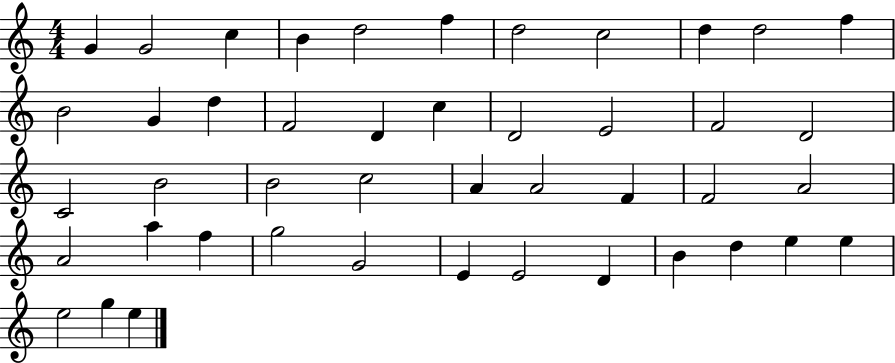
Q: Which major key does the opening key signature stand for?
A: C major